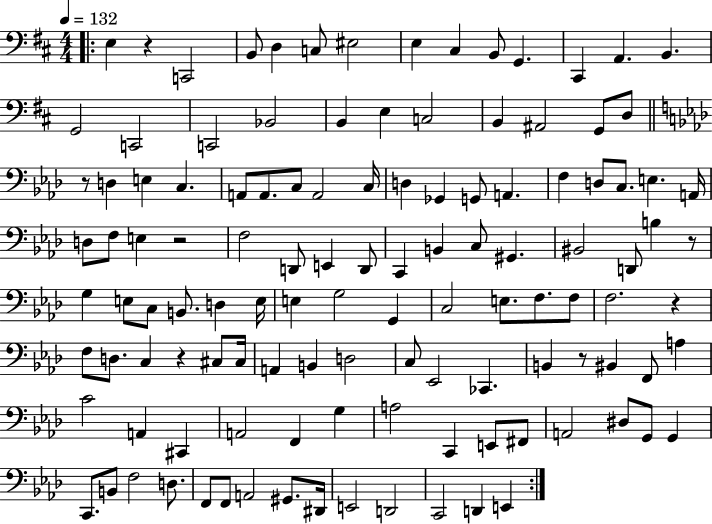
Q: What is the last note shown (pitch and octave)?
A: E2